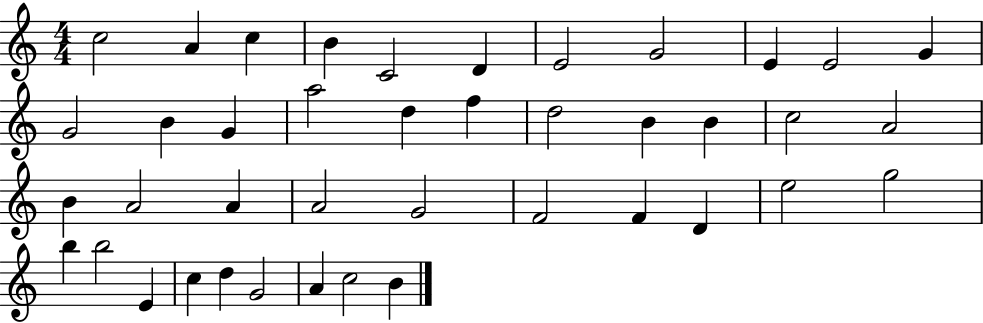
C5/h A4/q C5/q B4/q C4/h D4/q E4/h G4/h E4/q E4/h G4/q G4/h B4/q G4/q A5/h D5/q F5/q D5/h B4/q B4/q C5/h A4/h B4/q A4/h A4/q A4/h G4/h F4/h F4/q D4/q E5/h G5/h B5/q B5/h E4/q C5/q D5/q G4/h A4/q C5/h B4/q